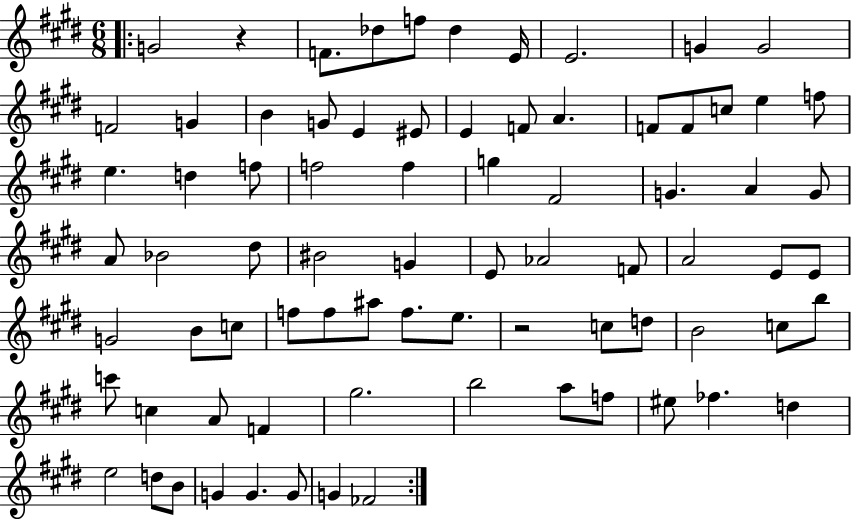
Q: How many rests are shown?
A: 2